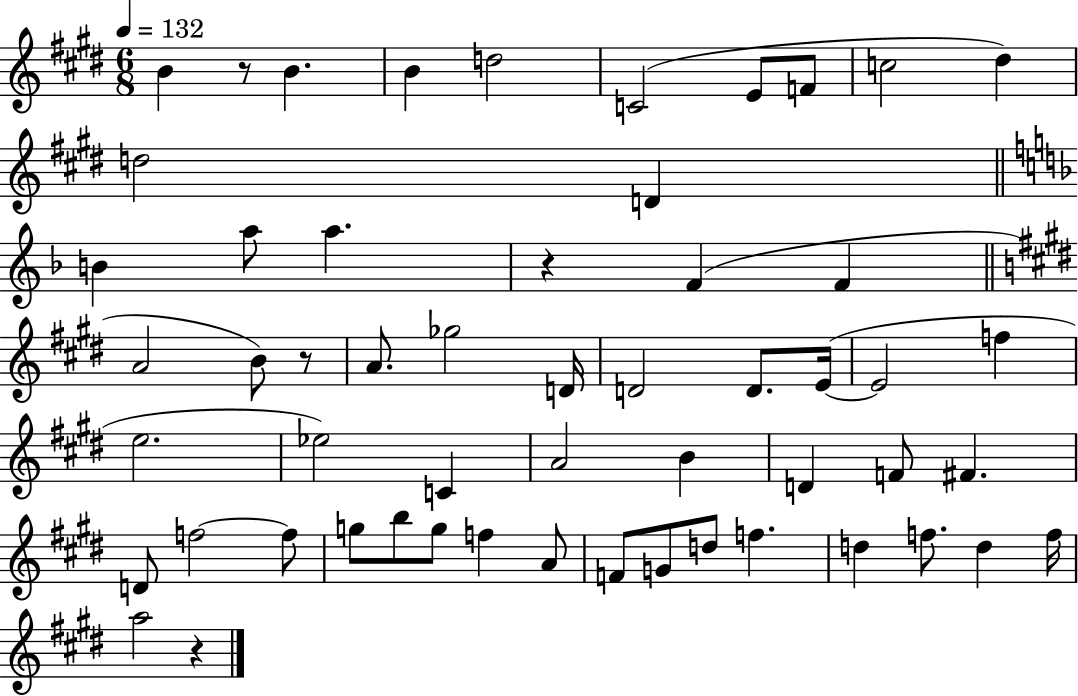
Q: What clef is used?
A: treble